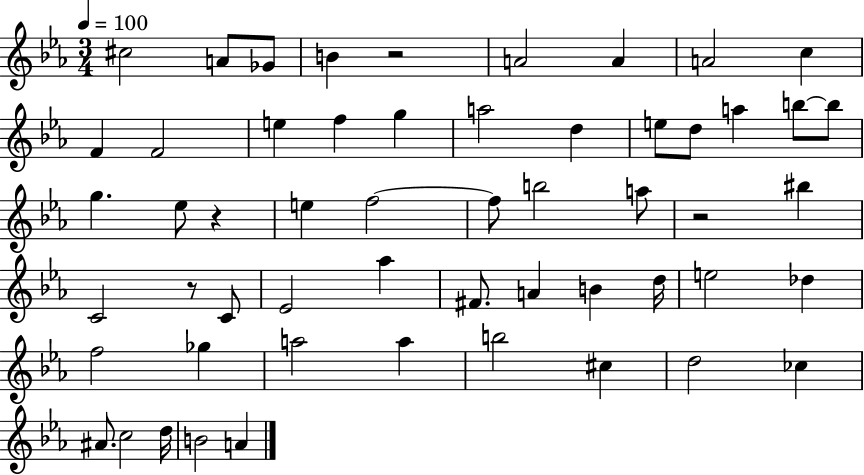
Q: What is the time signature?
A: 3/4